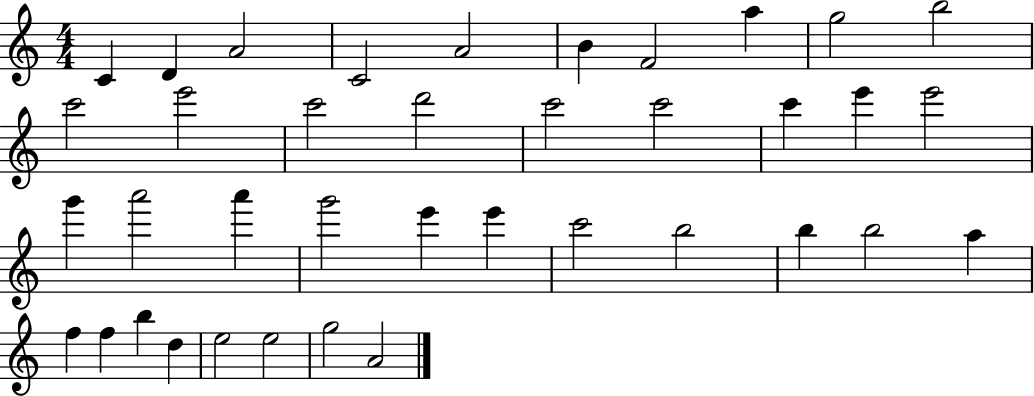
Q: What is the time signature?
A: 4/4